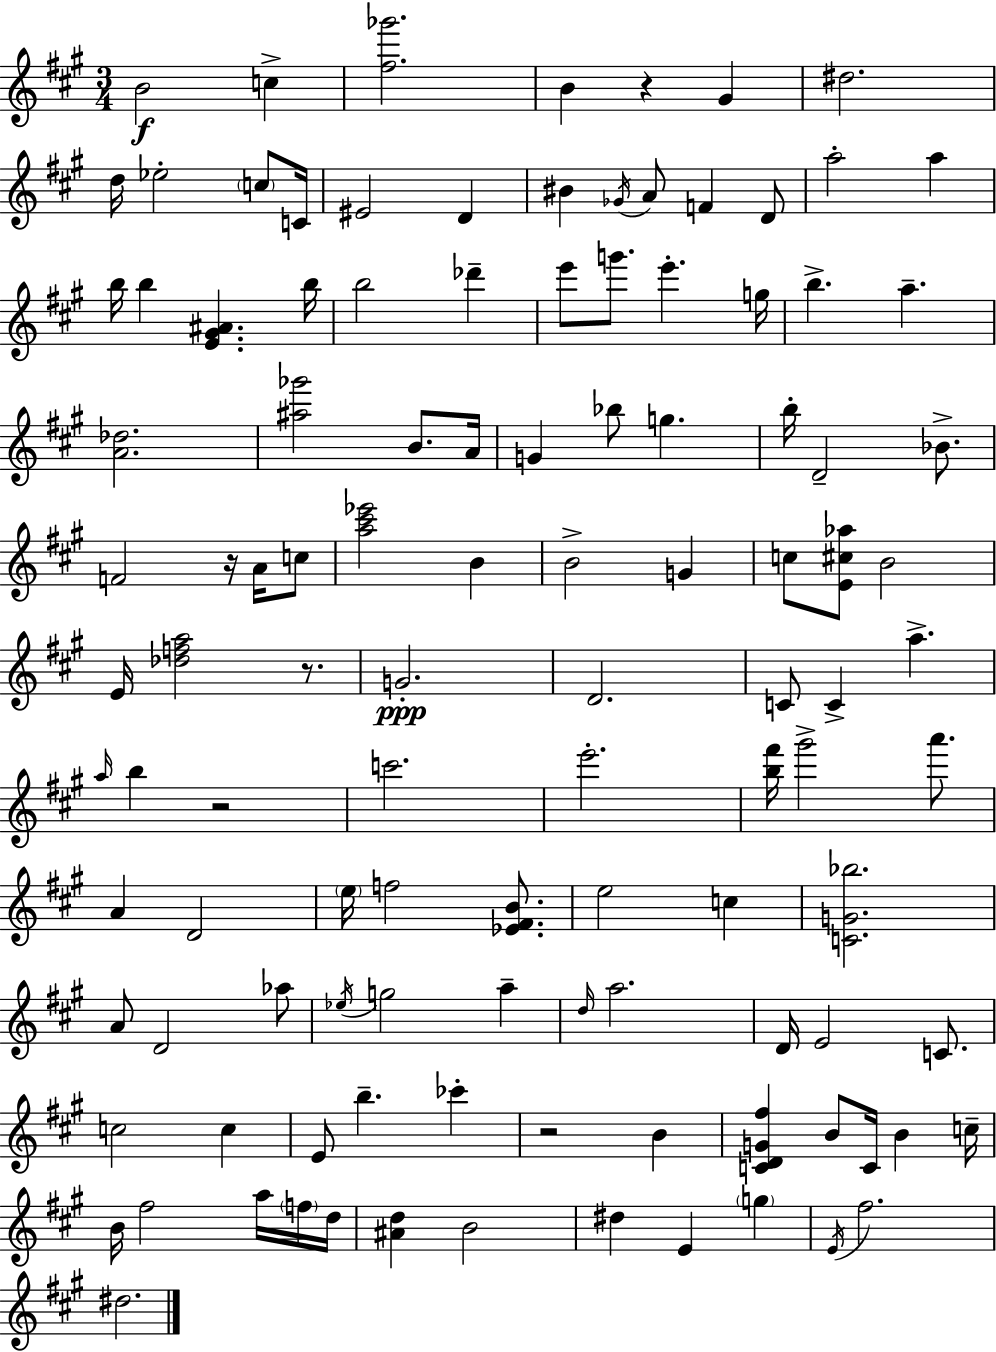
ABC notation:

X:1
T:
M:3/4
L:1/8
K:A
!f!B4 !accent!=c2 | [f_g']6 | B2 z2 G2 | ^d6 |
d/2 ._e4 =c =C/2 | ^E4 D2 | ^B2 {/_G/2} A =F2 D | .a4 a2 |
b/2 b2 [EG^A]3 b/2 | b4 !tenuto!_d'2 | e' =g'3/2 .e'3 =g/2 | !accent!b3 !tenuto!a3 |
[A_d]6 | [^a_g']4 B3/2 =A/2 | =G2 _b =g3 | .b/2 !tenuto!D4 !accent!_B3/2 |
=F4 z/2 A/2 =c | [ac'_e']4 B2 | !accent!B4 =G2 | =c [E^c_a] B4 |
E/2 [_d=fa]4 z3/2 | !ppp!.=G6 | D6 | =C !accent!=C2 !accent!a3 |
{a/2} b2 z4 | =c'6 | .e'6 | [bf']/2 !accent!g'4 a'3/2 |
A2 D4 | e/2 =f4 [_E^FB]3/2 | e4 =c2 | [=C=G_b]6 |
A D4 _a | {/_e/2} =g4 !tenuto!a2 | {d/2} a6 | D/2 E4 =C3/2 |
=c4 =c2 | E !tenuto!b3 ._c'2 | z4 B2 | [=CD=Gf]2 B =C/2 B2 !tenuto!=c/2 |
B/2 f4 a/2 =f/2 d/2 | [^Ad]2 B4 | ^d2 E2 =g2 | {/E/2} f6 |
^d6 |]